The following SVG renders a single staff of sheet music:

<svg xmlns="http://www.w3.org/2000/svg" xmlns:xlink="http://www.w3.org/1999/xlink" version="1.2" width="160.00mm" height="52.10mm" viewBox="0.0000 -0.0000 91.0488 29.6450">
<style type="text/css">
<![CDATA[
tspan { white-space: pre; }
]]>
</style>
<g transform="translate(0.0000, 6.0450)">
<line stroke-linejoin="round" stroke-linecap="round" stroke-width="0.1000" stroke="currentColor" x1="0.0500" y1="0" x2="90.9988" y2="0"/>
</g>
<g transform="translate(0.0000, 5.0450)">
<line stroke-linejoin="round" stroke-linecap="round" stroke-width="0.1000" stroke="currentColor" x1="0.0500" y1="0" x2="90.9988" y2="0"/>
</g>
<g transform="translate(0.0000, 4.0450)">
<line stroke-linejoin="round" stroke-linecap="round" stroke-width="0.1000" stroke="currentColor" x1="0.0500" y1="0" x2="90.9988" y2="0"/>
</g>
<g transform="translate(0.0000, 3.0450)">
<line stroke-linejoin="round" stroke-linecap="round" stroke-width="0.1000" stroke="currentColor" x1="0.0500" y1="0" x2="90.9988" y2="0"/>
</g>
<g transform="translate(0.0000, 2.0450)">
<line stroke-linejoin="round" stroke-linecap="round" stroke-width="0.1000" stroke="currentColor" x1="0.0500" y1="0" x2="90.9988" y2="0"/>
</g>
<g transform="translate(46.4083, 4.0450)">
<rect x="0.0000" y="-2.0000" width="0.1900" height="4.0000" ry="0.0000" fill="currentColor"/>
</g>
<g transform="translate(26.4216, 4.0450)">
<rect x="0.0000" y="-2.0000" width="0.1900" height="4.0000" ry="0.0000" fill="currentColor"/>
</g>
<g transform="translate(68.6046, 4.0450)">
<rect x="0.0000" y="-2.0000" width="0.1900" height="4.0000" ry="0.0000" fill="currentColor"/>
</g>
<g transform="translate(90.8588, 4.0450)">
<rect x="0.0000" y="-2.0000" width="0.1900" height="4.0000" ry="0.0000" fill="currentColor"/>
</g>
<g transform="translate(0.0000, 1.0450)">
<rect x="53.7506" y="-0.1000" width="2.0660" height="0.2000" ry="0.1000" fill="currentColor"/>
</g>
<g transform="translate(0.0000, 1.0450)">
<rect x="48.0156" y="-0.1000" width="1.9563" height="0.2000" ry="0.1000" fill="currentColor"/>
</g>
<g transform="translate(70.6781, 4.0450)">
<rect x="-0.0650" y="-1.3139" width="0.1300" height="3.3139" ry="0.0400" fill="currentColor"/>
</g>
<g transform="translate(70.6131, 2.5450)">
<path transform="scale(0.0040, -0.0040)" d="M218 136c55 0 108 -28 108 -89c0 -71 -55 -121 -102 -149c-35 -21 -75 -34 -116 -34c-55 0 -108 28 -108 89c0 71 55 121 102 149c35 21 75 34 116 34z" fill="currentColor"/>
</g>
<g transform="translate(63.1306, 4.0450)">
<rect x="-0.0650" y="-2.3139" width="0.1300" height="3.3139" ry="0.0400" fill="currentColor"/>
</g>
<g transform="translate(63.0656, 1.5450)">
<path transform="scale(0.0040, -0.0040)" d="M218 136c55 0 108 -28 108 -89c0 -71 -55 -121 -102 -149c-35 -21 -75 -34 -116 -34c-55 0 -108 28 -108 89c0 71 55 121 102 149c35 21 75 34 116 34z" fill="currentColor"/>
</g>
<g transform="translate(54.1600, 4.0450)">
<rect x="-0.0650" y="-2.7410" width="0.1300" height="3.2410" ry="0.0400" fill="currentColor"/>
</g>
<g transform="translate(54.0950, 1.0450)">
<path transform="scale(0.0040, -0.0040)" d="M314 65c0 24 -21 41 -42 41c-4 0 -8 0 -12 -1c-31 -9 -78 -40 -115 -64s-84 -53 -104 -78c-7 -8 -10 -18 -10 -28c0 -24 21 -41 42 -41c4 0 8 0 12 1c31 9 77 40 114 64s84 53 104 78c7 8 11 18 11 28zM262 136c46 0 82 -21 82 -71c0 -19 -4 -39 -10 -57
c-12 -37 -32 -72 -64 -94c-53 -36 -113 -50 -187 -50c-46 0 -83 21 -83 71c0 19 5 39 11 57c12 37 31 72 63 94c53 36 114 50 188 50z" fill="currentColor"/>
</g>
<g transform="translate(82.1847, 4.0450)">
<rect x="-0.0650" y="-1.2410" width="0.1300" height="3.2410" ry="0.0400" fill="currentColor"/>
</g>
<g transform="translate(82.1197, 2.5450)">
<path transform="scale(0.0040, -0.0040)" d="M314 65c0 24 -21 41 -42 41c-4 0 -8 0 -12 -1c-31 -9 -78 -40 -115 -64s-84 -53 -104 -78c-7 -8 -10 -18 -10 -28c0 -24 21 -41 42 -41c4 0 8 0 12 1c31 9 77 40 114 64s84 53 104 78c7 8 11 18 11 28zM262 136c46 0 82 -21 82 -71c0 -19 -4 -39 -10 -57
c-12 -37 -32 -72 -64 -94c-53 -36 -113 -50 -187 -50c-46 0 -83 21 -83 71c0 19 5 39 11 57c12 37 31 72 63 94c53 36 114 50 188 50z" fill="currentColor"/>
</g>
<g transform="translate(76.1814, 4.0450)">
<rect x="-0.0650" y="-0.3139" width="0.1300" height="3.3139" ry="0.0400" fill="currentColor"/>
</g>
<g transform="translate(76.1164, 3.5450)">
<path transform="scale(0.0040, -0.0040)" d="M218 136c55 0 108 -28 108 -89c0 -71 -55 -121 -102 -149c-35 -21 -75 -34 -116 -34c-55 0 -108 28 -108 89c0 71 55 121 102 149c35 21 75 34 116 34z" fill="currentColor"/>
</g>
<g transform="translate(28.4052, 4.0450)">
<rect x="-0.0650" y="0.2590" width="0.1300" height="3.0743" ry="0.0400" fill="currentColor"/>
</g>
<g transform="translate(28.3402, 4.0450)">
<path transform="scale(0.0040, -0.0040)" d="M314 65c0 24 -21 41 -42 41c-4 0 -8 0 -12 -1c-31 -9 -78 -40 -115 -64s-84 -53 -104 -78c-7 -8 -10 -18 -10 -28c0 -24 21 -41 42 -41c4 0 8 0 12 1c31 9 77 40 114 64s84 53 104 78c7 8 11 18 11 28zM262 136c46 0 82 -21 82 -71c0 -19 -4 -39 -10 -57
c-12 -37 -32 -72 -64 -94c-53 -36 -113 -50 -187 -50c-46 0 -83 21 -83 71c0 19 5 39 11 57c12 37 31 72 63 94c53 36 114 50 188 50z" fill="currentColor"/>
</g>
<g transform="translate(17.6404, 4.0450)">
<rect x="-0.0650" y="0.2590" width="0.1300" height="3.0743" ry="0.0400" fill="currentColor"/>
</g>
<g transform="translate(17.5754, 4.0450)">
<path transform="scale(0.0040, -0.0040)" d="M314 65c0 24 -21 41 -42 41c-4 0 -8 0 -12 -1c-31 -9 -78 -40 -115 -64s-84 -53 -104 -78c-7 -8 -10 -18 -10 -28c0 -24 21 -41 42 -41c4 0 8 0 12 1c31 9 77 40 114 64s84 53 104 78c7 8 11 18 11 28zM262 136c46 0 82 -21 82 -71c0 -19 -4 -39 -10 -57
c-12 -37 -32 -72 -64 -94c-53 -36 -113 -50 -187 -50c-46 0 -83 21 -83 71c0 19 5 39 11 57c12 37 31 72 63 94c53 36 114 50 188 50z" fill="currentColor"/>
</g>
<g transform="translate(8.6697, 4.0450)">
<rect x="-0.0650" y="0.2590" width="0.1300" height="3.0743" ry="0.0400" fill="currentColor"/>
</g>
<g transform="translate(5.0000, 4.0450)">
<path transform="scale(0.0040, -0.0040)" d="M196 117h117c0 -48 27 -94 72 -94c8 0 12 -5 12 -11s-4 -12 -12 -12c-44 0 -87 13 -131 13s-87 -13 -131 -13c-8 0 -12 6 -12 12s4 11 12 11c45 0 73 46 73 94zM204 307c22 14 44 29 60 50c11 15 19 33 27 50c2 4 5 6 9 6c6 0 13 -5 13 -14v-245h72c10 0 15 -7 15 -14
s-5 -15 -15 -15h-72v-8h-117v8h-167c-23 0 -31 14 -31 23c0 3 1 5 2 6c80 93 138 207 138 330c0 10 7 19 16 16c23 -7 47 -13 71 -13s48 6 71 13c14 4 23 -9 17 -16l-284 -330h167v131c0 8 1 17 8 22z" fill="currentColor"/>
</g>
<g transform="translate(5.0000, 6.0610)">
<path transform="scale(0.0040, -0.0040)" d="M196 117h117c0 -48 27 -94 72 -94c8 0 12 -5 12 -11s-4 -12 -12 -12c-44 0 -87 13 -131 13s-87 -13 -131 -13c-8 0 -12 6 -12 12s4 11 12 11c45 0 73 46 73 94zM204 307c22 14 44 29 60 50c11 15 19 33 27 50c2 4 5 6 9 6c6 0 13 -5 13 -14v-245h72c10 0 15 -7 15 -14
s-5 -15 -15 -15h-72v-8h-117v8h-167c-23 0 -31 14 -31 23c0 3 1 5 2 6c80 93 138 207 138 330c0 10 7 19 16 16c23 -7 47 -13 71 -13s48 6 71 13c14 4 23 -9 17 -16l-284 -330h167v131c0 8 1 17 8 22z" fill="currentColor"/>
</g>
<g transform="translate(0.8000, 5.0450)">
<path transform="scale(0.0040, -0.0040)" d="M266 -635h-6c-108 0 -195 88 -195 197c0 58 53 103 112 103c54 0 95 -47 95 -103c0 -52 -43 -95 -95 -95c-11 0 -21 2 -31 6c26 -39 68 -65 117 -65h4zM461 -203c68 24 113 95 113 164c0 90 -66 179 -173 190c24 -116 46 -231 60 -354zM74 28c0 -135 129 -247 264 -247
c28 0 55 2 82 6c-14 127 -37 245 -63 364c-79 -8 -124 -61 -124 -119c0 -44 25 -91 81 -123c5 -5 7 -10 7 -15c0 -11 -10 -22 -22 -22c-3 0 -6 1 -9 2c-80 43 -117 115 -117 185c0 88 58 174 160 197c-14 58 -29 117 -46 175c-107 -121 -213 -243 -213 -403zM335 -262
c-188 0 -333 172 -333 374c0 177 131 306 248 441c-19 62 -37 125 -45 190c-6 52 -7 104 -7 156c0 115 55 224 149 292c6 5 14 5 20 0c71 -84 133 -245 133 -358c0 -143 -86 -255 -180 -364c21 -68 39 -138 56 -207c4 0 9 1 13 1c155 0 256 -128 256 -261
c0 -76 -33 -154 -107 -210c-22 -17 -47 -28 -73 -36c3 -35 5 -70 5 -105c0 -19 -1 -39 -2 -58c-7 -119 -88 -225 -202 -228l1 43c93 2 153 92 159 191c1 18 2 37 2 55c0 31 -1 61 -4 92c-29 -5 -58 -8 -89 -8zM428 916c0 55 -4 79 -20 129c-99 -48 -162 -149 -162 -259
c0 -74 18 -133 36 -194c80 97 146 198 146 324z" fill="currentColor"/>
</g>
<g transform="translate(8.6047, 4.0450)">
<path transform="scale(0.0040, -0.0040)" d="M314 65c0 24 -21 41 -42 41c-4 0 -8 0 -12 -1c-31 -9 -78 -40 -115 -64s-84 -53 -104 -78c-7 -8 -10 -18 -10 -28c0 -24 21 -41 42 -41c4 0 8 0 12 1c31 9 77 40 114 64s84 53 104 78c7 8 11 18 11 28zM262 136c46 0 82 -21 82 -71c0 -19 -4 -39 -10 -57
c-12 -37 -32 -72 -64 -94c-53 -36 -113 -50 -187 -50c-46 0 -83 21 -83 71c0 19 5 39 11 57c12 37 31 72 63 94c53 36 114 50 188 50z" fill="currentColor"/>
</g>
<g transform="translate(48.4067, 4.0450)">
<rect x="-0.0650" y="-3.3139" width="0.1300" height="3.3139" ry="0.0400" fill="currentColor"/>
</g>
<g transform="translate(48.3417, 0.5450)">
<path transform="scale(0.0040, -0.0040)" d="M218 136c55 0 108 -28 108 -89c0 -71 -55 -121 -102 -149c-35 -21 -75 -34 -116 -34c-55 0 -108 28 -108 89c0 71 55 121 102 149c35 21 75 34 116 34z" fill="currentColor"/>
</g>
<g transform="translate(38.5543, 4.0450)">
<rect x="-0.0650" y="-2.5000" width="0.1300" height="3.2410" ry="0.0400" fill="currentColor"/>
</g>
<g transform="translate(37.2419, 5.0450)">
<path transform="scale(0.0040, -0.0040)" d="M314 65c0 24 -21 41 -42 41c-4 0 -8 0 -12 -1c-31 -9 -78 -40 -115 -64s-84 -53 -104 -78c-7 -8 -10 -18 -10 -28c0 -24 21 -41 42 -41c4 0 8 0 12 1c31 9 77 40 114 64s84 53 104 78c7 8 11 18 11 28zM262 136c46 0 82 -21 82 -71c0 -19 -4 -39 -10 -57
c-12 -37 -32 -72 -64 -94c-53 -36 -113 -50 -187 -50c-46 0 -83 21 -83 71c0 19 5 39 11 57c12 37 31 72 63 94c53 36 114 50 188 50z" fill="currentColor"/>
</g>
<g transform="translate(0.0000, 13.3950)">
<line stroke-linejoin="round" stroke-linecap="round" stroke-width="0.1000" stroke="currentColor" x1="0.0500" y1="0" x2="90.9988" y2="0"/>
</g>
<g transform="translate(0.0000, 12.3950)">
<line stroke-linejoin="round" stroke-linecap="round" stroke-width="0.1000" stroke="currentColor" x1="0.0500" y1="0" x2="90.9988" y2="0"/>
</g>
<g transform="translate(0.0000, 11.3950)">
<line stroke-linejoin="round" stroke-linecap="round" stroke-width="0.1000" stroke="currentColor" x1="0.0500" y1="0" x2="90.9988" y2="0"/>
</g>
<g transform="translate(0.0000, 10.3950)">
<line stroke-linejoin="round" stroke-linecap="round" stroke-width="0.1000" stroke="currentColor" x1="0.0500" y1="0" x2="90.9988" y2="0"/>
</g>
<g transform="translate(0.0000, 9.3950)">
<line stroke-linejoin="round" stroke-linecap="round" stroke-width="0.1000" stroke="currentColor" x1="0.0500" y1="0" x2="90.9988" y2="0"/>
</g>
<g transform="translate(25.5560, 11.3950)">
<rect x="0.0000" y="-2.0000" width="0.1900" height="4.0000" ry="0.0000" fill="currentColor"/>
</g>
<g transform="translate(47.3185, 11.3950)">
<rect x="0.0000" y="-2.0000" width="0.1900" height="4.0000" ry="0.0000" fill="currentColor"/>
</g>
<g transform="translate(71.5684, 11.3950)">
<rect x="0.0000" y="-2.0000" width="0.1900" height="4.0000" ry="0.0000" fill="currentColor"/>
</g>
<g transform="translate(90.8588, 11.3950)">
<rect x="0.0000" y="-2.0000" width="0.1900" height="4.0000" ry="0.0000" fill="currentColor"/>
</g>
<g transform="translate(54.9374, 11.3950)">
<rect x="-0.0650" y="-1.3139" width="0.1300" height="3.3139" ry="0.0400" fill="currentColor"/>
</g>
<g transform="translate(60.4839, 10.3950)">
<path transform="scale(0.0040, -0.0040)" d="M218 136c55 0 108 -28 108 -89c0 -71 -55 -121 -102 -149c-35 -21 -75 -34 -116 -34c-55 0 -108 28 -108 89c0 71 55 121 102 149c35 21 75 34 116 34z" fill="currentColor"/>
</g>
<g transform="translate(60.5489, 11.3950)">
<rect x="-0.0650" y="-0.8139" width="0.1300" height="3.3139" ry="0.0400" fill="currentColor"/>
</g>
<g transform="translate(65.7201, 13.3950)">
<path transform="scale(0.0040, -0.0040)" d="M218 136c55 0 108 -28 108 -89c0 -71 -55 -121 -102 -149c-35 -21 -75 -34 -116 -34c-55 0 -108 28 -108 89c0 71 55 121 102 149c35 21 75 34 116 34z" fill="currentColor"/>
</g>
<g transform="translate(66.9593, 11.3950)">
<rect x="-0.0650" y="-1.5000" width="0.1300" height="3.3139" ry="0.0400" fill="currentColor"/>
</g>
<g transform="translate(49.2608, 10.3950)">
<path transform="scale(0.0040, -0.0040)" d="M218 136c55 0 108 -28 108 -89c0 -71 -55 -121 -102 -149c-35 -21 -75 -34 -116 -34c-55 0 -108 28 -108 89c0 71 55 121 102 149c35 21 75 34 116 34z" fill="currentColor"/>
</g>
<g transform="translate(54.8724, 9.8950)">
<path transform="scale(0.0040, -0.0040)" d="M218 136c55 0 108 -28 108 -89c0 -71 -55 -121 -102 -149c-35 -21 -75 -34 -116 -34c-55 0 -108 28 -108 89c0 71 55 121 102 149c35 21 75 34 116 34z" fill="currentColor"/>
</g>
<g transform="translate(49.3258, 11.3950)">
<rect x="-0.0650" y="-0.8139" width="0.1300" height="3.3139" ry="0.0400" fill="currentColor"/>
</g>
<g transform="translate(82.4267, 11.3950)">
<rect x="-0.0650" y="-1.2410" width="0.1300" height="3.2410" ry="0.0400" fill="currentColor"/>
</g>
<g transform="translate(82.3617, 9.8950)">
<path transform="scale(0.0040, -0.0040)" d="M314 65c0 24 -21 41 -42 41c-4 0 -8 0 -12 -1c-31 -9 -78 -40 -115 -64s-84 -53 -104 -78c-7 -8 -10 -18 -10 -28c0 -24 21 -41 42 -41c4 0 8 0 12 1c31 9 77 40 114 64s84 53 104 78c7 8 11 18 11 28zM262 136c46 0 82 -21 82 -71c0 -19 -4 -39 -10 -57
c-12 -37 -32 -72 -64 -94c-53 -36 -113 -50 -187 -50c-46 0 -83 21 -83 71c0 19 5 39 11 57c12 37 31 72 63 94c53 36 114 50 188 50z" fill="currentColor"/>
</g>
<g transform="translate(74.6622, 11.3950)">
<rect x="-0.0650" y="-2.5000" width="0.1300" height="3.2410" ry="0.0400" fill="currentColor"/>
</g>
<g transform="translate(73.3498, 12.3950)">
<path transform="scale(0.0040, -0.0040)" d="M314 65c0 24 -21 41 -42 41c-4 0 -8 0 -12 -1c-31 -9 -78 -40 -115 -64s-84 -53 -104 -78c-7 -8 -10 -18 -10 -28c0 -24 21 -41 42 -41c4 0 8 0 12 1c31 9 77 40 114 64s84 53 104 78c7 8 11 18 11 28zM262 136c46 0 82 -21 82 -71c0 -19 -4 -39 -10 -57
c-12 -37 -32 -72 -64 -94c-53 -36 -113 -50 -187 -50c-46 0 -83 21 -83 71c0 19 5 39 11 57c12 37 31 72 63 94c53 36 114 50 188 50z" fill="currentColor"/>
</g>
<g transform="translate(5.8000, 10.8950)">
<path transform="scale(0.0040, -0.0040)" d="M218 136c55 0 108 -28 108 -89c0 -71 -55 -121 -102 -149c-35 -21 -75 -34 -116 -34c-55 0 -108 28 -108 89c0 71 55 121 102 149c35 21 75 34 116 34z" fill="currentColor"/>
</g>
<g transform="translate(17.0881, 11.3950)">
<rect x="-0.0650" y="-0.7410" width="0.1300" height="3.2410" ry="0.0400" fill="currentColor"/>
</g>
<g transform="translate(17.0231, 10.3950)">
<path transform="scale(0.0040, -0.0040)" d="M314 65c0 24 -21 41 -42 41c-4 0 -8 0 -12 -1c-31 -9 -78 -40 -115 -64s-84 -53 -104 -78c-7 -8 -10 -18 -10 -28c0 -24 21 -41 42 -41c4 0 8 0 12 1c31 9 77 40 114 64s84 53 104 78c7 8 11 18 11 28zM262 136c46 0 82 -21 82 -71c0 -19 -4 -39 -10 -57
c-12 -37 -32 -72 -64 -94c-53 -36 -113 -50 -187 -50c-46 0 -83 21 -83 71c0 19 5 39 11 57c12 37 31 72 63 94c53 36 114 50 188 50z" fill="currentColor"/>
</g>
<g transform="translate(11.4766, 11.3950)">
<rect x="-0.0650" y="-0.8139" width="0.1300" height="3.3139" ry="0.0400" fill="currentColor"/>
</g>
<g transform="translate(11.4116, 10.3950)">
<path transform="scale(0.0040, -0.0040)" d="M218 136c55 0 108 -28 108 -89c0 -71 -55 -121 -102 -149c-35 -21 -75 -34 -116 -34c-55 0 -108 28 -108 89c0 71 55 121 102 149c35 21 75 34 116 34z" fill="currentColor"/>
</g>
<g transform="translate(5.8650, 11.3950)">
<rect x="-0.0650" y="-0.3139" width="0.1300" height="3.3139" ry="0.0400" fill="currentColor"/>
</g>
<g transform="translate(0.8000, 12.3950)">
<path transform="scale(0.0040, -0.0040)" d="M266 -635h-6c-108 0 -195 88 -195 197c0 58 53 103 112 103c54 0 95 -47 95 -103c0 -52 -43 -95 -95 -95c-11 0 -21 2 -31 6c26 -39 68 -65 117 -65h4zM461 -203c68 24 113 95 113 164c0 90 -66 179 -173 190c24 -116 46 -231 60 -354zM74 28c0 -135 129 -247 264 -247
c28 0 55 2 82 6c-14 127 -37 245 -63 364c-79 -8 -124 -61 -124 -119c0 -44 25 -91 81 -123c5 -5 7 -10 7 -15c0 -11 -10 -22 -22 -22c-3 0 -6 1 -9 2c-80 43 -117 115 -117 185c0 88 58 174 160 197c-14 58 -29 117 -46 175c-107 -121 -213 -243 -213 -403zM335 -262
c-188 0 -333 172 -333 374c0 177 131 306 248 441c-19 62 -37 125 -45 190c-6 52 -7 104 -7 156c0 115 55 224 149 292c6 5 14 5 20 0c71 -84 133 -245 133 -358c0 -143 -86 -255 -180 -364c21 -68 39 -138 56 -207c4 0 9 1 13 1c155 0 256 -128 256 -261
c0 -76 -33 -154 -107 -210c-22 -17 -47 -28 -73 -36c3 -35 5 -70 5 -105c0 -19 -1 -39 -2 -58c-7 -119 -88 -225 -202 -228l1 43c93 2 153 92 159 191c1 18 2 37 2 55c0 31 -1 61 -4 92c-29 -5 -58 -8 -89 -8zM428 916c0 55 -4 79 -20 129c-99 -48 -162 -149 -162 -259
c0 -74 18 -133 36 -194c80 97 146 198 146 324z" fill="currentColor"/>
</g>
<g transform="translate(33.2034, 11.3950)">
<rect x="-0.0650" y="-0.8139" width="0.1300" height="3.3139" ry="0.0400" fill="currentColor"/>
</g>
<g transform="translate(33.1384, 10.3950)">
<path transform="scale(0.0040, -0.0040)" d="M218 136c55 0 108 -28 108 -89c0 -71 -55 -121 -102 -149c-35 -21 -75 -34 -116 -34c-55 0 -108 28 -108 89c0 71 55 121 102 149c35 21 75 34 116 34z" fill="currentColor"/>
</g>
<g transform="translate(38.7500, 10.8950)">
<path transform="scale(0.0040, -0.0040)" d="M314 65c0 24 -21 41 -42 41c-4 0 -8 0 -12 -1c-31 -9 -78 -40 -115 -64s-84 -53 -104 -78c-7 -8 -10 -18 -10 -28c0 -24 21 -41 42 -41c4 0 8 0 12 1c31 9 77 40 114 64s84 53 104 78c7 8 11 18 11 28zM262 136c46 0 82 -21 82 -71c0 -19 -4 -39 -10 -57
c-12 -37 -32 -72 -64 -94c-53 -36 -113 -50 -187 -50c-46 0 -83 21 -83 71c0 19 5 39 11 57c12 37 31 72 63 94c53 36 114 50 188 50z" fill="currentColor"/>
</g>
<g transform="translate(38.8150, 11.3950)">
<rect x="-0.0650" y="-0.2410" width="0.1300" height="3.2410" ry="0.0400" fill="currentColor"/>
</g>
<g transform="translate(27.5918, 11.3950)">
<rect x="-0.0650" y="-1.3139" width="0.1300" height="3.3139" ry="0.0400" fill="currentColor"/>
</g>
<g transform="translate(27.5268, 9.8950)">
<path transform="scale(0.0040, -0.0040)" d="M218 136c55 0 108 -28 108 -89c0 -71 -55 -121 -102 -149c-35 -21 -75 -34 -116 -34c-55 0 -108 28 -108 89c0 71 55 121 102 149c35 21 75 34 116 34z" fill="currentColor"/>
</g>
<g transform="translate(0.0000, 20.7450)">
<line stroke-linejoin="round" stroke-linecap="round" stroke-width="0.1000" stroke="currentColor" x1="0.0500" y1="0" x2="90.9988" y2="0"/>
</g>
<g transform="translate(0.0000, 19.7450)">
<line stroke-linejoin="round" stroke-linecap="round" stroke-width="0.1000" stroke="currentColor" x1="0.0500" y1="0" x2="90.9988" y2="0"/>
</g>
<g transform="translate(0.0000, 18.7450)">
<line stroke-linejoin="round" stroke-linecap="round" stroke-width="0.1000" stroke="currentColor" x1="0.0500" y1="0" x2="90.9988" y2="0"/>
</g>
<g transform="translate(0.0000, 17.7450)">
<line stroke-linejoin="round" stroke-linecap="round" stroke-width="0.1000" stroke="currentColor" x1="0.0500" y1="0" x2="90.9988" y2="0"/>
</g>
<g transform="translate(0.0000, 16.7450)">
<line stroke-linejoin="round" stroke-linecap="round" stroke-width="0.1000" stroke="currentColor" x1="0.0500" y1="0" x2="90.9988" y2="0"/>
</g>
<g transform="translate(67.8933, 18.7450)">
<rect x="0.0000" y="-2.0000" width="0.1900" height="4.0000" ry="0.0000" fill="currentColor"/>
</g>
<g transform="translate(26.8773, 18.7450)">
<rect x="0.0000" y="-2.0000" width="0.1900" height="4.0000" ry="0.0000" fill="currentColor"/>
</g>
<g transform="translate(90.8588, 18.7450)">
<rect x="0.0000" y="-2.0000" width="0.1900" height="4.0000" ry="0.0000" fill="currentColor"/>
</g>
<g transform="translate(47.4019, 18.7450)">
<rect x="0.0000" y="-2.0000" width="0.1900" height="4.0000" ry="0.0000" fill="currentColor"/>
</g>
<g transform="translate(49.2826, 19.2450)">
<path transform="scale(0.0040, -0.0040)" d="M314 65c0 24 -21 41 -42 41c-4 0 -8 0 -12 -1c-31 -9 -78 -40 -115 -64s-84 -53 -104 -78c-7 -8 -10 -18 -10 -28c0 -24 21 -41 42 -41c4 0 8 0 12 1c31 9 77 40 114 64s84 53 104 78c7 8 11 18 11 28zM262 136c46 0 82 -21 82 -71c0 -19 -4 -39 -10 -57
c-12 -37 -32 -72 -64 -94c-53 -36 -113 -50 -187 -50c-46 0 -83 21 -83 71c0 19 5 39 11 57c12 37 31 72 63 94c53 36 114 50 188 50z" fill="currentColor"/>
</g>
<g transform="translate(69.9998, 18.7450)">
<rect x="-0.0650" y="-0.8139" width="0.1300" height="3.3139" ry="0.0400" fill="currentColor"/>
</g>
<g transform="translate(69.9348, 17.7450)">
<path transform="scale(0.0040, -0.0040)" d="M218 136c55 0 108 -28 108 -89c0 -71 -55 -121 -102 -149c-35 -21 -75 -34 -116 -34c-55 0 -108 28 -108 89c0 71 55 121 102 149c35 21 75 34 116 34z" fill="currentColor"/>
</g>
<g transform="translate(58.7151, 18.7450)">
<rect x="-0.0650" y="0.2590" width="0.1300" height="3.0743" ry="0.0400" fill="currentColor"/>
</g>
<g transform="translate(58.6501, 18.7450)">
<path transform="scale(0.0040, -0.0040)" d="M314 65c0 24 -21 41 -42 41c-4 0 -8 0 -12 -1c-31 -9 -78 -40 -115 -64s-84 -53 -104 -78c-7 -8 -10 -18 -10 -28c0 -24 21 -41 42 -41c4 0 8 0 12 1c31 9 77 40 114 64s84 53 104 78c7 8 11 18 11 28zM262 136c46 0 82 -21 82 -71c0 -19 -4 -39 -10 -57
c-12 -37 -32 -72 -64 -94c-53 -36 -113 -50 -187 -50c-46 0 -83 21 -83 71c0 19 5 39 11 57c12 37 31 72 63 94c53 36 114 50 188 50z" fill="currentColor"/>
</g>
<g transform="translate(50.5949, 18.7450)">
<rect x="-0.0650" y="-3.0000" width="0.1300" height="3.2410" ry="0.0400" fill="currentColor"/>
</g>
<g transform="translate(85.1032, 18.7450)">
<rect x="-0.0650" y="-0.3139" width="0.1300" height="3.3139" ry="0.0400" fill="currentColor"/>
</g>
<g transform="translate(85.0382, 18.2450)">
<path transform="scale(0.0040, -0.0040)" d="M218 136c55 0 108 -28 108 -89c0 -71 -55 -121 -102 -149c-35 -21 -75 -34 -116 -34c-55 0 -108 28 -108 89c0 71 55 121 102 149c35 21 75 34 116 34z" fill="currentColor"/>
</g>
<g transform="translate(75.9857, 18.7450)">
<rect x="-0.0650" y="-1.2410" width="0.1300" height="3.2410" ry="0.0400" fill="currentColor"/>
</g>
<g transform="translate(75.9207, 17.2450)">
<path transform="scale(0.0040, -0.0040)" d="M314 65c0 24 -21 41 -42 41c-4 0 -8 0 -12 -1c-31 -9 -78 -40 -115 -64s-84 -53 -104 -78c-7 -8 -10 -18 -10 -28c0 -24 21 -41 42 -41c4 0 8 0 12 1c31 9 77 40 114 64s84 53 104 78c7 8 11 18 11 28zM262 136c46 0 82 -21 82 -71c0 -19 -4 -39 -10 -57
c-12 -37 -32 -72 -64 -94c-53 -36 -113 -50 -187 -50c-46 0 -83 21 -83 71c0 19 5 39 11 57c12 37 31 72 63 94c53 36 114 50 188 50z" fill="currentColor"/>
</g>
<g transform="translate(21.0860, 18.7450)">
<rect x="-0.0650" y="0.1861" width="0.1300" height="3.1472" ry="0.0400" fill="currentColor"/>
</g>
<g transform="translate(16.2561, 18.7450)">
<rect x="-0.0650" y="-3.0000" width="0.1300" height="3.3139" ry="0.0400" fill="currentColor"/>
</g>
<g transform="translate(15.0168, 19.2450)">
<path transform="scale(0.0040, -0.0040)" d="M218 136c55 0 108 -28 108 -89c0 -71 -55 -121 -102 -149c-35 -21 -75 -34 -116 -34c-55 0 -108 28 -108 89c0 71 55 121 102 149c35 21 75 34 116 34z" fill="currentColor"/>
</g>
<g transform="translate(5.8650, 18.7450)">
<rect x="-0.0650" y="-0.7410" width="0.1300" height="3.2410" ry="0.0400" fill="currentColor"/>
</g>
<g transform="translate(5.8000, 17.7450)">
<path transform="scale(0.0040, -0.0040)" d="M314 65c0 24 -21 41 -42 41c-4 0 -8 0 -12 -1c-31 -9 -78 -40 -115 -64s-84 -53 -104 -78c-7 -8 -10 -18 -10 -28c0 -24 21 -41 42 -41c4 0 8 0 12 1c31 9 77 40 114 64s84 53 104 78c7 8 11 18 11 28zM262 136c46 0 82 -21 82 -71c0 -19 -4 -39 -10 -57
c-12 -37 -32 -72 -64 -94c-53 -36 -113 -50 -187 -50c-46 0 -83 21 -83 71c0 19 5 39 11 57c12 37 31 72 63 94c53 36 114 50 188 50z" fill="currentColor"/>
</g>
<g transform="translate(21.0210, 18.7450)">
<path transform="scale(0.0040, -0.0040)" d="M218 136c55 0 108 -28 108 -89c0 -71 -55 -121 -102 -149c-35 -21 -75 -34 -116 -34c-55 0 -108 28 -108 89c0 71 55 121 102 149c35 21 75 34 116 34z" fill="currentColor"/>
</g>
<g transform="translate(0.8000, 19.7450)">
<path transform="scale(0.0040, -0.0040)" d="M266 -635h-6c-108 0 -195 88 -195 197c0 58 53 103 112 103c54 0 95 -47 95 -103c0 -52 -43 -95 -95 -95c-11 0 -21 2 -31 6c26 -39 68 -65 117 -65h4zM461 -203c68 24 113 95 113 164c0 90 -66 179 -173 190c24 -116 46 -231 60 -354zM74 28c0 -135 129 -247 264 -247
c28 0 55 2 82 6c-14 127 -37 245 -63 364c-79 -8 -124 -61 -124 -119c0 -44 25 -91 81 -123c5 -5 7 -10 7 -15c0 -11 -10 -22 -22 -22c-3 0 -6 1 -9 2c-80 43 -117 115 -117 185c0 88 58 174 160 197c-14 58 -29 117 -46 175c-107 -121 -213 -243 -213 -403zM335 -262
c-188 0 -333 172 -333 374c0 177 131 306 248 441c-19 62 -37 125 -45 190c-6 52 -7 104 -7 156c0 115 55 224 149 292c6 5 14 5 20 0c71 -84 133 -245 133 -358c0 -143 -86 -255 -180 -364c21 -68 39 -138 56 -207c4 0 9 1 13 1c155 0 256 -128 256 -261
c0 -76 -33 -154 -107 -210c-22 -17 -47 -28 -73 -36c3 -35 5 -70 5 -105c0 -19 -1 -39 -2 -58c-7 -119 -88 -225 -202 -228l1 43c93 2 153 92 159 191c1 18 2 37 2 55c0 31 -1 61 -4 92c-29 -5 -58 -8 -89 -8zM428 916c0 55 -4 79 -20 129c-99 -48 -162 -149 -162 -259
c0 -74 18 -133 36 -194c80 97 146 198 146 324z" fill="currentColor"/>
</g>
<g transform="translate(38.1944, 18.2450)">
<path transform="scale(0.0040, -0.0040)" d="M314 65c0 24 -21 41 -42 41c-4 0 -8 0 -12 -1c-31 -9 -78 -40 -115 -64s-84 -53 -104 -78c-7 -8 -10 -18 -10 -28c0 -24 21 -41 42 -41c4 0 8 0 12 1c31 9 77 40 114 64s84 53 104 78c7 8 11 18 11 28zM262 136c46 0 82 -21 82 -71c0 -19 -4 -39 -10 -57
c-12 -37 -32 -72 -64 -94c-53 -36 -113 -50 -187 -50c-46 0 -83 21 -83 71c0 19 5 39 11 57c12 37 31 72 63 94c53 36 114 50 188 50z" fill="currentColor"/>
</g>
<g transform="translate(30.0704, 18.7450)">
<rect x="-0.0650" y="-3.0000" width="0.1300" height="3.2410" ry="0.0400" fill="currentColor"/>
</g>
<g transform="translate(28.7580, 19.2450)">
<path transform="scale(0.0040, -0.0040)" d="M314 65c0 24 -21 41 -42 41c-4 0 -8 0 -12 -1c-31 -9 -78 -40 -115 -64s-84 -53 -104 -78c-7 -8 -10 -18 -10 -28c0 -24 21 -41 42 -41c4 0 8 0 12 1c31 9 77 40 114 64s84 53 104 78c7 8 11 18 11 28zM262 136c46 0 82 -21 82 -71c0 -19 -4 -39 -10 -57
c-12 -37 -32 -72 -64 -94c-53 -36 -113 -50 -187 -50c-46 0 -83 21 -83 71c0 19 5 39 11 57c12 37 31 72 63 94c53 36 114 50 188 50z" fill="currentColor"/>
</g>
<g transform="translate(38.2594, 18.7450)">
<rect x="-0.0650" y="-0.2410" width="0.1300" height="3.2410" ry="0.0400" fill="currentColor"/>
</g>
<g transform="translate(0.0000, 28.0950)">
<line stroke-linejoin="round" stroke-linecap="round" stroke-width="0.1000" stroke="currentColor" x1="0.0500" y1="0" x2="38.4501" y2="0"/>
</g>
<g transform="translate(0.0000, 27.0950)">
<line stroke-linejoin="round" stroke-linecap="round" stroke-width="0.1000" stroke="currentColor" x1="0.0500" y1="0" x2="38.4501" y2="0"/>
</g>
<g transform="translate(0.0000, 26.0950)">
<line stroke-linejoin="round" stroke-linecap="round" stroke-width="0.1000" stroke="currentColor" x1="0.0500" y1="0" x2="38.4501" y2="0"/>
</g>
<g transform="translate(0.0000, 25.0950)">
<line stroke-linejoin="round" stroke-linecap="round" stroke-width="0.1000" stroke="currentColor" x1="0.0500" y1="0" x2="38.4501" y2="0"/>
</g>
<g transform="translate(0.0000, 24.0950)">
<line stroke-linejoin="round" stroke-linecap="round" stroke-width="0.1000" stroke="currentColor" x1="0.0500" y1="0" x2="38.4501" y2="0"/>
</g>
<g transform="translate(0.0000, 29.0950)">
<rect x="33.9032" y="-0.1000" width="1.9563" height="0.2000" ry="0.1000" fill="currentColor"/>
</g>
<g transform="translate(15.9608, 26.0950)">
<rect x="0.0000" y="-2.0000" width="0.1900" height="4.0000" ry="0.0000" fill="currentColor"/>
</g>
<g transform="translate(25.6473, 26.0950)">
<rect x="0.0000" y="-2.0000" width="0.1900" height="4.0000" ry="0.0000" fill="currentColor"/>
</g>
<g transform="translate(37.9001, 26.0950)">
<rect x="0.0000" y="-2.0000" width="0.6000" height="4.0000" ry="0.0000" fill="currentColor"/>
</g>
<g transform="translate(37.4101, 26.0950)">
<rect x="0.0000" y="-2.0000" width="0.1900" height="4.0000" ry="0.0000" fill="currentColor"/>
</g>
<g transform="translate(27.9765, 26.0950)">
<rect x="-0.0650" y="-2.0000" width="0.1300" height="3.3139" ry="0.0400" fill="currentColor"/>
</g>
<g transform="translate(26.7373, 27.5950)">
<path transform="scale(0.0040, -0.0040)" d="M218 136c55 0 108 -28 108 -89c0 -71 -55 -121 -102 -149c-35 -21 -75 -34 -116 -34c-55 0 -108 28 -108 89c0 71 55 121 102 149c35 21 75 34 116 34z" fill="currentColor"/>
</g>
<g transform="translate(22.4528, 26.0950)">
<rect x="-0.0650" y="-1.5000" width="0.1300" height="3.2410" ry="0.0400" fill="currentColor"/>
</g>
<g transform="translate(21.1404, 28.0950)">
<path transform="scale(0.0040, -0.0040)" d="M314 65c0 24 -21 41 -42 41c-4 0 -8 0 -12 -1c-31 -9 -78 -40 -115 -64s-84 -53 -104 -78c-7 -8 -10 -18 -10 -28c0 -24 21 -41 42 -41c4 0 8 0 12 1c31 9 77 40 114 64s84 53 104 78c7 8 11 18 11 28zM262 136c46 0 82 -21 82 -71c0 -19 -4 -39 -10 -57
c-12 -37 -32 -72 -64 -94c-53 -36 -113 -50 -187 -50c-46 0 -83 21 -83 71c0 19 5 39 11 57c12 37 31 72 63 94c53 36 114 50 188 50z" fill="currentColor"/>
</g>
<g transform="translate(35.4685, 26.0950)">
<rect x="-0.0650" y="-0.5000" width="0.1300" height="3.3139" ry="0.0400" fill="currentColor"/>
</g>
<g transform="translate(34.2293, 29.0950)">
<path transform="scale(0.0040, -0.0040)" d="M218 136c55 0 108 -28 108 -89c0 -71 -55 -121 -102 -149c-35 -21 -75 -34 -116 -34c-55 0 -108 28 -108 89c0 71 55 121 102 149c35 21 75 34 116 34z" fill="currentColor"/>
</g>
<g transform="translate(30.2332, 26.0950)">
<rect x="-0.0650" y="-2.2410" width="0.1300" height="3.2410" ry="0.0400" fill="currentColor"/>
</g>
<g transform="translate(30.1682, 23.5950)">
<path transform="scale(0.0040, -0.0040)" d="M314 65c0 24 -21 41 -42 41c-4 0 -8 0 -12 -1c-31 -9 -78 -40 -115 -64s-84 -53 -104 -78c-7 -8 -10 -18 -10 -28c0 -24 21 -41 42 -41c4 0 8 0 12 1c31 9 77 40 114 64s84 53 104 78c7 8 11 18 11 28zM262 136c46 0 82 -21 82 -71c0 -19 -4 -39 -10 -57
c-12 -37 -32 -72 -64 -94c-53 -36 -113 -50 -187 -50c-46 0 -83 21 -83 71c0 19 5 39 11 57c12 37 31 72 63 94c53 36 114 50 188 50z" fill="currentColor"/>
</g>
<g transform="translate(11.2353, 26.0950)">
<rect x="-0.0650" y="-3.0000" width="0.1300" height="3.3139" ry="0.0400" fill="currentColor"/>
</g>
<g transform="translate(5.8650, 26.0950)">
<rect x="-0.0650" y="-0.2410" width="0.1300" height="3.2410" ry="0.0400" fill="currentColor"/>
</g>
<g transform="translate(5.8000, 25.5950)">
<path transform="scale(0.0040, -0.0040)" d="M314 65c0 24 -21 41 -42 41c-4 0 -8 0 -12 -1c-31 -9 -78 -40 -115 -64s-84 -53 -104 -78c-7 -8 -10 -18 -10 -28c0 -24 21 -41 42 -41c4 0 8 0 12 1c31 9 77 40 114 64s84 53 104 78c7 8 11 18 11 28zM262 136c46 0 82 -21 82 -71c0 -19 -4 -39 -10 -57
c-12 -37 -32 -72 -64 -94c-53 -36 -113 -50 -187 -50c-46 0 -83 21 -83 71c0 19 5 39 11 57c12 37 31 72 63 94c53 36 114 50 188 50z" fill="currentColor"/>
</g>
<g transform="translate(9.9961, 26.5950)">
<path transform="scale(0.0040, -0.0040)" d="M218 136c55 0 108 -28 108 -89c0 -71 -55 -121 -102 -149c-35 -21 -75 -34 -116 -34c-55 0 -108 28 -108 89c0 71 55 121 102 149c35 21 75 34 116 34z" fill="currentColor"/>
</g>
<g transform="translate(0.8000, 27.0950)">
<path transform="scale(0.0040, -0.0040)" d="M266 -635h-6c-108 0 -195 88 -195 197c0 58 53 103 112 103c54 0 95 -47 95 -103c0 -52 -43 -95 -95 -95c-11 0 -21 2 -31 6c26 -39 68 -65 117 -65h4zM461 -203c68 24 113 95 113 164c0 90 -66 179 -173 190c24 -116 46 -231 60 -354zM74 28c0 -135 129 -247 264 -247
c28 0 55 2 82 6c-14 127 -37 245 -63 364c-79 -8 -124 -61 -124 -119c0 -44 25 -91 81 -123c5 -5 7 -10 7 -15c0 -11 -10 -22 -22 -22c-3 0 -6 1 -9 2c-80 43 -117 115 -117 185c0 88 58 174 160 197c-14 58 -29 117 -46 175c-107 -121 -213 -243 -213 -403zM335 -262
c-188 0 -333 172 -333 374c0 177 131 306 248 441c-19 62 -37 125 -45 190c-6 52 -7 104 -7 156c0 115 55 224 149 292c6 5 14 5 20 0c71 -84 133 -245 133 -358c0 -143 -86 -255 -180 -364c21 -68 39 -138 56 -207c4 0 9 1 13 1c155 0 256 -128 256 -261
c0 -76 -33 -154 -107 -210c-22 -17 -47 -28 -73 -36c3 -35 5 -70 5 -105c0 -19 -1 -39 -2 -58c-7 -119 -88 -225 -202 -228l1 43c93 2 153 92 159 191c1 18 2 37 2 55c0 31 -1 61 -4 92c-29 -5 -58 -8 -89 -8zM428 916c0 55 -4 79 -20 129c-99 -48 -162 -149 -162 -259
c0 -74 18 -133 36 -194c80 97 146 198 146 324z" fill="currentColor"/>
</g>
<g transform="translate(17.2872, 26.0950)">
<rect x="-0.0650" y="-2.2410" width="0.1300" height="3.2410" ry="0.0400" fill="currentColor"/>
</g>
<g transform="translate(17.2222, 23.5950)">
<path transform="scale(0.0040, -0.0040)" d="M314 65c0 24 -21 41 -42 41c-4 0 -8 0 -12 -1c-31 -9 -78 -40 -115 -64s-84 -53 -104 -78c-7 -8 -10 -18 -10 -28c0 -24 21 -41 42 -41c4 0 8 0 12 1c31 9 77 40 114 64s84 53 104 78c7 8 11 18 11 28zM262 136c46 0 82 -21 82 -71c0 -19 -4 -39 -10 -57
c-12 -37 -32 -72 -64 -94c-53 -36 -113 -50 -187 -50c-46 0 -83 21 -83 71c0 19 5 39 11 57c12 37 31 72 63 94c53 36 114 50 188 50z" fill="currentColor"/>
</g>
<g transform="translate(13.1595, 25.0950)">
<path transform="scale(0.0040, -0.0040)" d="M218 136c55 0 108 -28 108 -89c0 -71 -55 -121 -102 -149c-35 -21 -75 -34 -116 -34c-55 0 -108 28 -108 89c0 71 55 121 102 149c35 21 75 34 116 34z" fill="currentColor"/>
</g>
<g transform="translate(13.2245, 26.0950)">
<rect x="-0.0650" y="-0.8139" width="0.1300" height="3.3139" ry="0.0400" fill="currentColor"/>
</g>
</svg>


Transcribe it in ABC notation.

X:1
T:
M:4/4
L:1/8
K:C
B4 B4 | B4 G4 | b2 a4 g2 | e2 c2 e4 |
c2 d2 d4 | e2 d2 c4 | d2 e2 d2 E2 | G4 e4 |
d4 A2 B2 | A4 c4 | A4 B4 | d2 e4 c2 |
c4 A2 d2 | g4 E4 | F2 g4 C2 |]